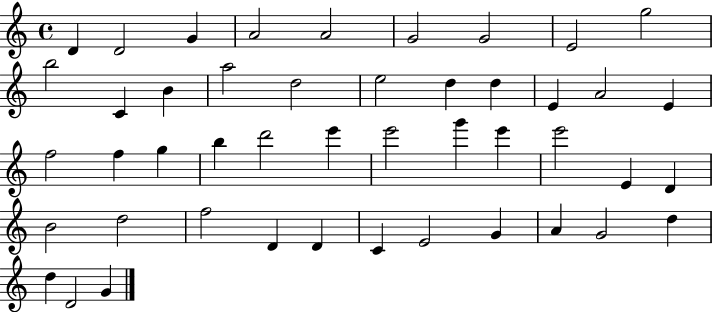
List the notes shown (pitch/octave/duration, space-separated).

D4/q D4/h G4/q A4/h A4/h G4/h G4/h E4/h G5/h B5/h C4/q B4/q A5/h D5/h E5/h D5/q D5/q E4/q A4/h E4/q F5/h F5/q G5/q B5/q D6/h E6/q E6/h G6/q E6/q E6/h E4/q D4/q B4/h D5/h F5/h D4/q D4/q C4/q E4/h G4/q A4/q G4/h D5/q D5/q D4/h G4/q